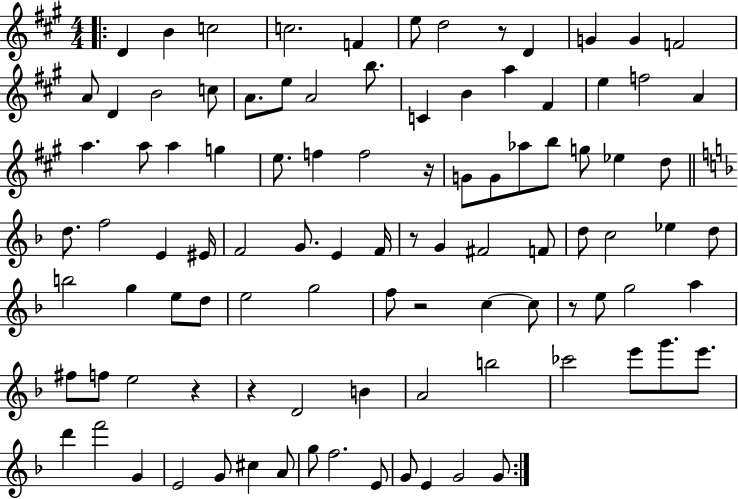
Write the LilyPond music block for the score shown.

{
  \clef treble
  \numericTimeSignature
  \time 4/4
  \key a \major
  \repeat volta 2 { \bar ".|:" d'4 b'4 c''2 | c''2. f'4 | e''8 d''2 r8 d'4 | g'4 g'4 f'2 | \break a'8 d'4 b'2 c''8 | a'8. e''8 a'2 b''8. | c'4 b'4 a''4 fis'4 | e''4 f''2 a'4 | \break a''4. a''8 a''4 g''4 | e''8. f''4 f''2 r16 | g'8 g'8 aes''8 b''8 g''8 ees''4 d''8 | \bar "||" \break \key f \major d''8. f''2 e'4 eis'16 | f'2 g'8. e'4 f'16 | r8 g'4 fis'2 f'8 | d''8 c''2 ees''4 d''8 | \break b''2 g''4 e''8 d''8 | e''2 g''2 | f''8 r2 c''4~ c''8 | r8 e''8 g''2 a''4 | \break fis''8 f''8 e''2 r4 | r4 d'2 b'4 | a'2 b''2 | ces'''2 e'''8 g'''8. e'''8. | \break d'''4 f'''2 g'4 | e'2 g'8 cis''4 a'8 | g''8 f''2. e'8 | g'8 e'4 g'2 g'8 | \break }
}